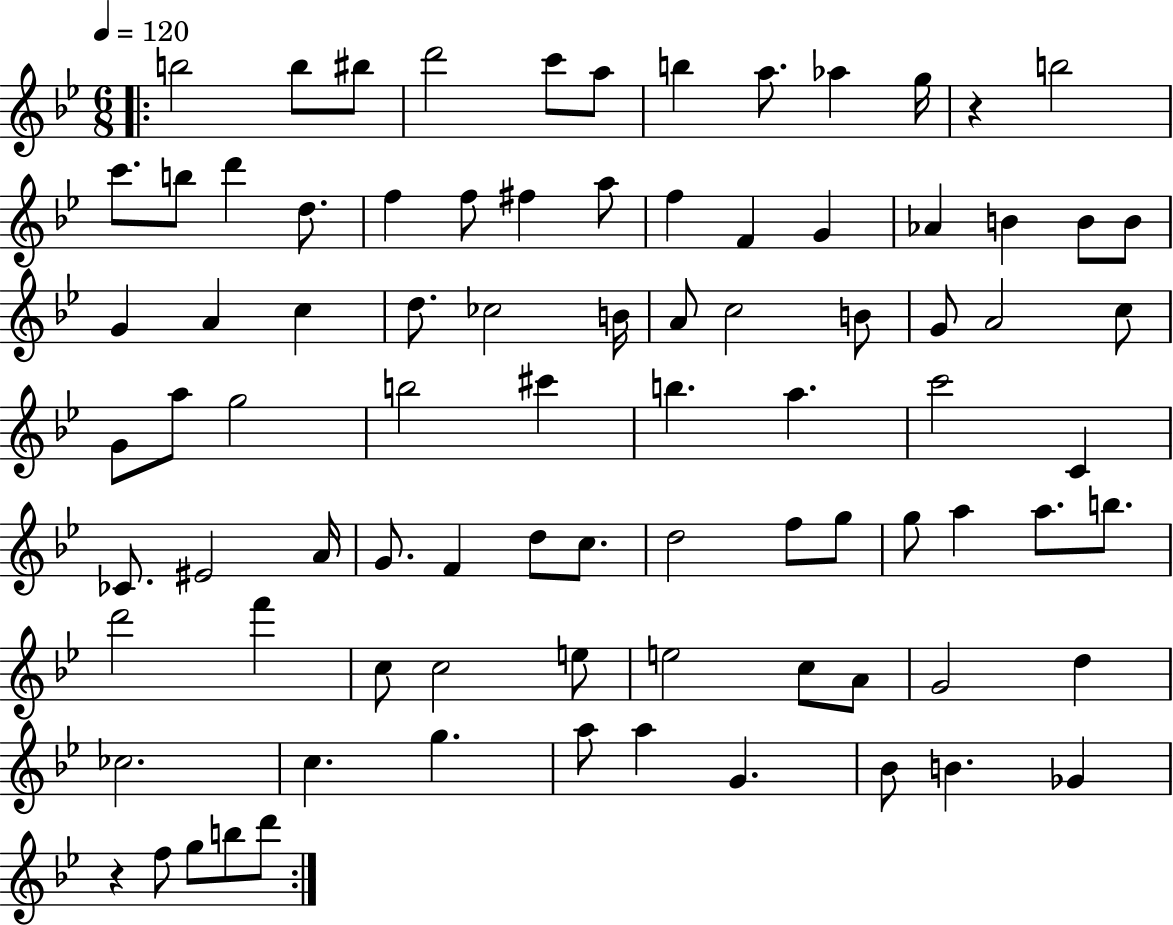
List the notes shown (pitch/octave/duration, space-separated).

B5/h B5/e B#5/e D6/h C6/e A5/e B5/q A5/e. Ab5/q G5/s R/q B5/h C6/e. B5/e D6/q D5/e. F5/q F5/e F#5/q A5/e F5/q F4/q G4/q Ab4/q B4/q B4/e B4/e G4/q A4/q C5/q D5/e. Cb5/h B4/s A4/e C5/h B4/e G4/e A4/h C5/e G4/e A5/e G5/h B5/h C#6/q B5/q. A5/q. C6/h C4/q Cb4/e. E#4/h A4/s G4/e. F4/q D5/e C5/e. D5/h F5/e G5/e G5/e A5/q A5/e. B5/e. D6/h F6/q C5/e C5/h E5/e E5/h C5/e A4/e G4/h D5/q Cb5/h. C5/q. G5/q. A5/e A5/q G4/q. Bb4/e B4/q. Gb4/q R/q F5/e G5/e B5/e D6/e